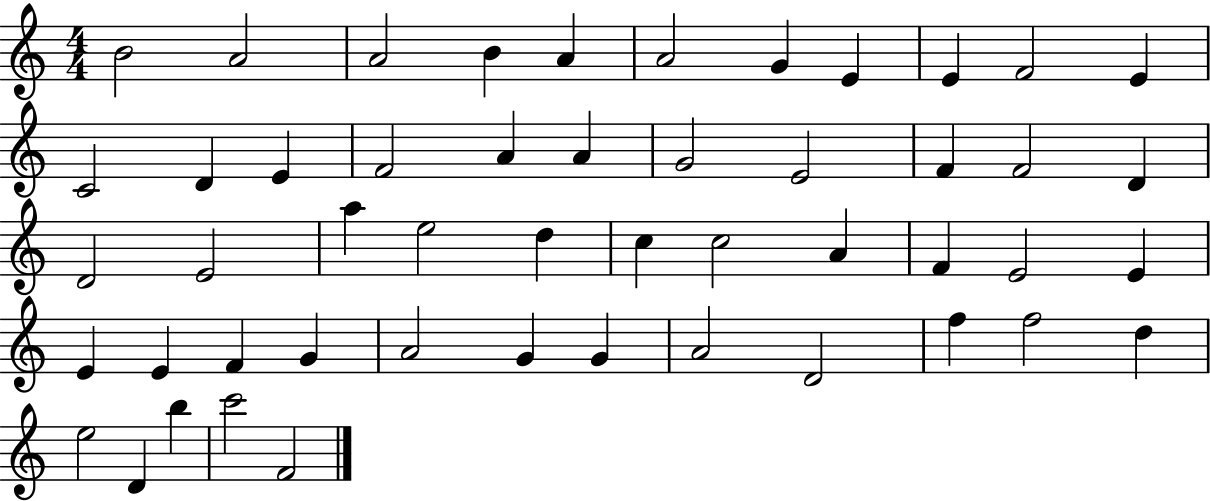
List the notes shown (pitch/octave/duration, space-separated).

B4/h A4/h A4/h B4/q A4/q A4/h G4/q E4/q E4/q F4/h E4/q C4/h D4/q E4/q F4/h A4/q A4/q G4/h E4/h F4/q F4/h D4/q D4/h E4/h A5/q E5/h D5/q C5/q C5/h A4/q F4/q E4/h E4/q E4/q E4/q F4/q G4/q A4/h G4/q G4/q A4/h D4/h F5/q F5/h D5/q E5/h D4/q B5/q C6/h F4/h